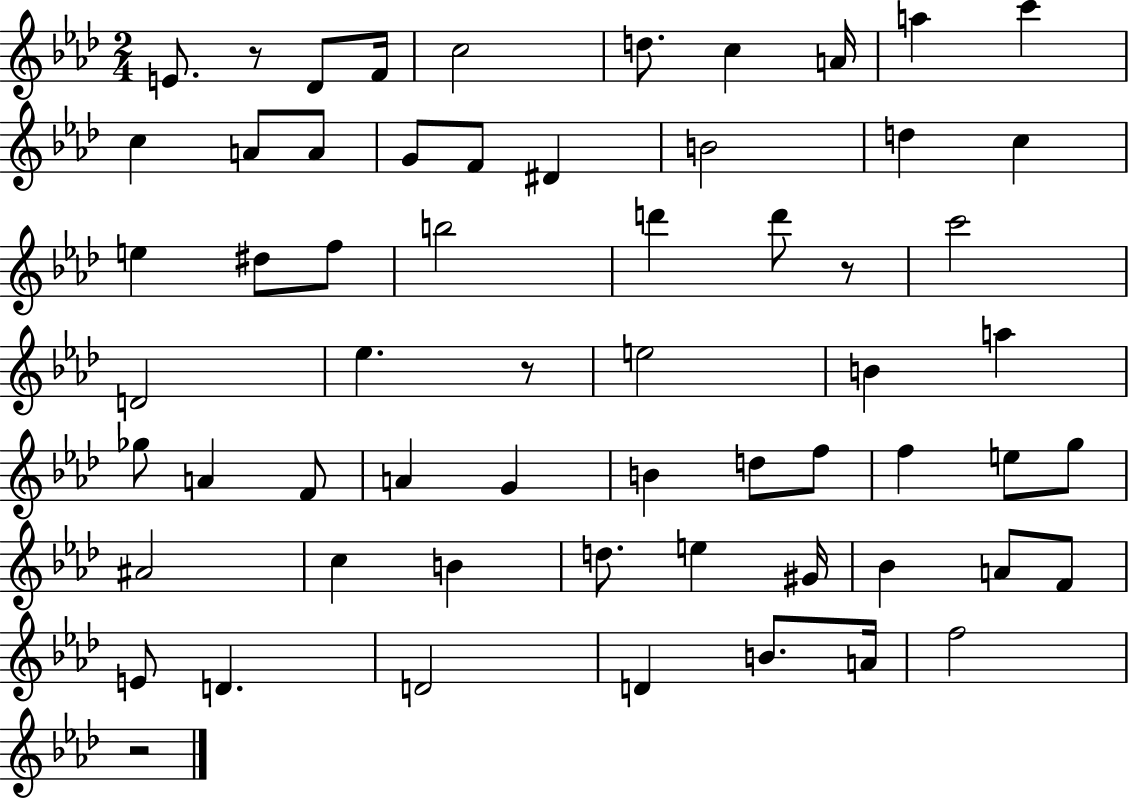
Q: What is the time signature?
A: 2/4